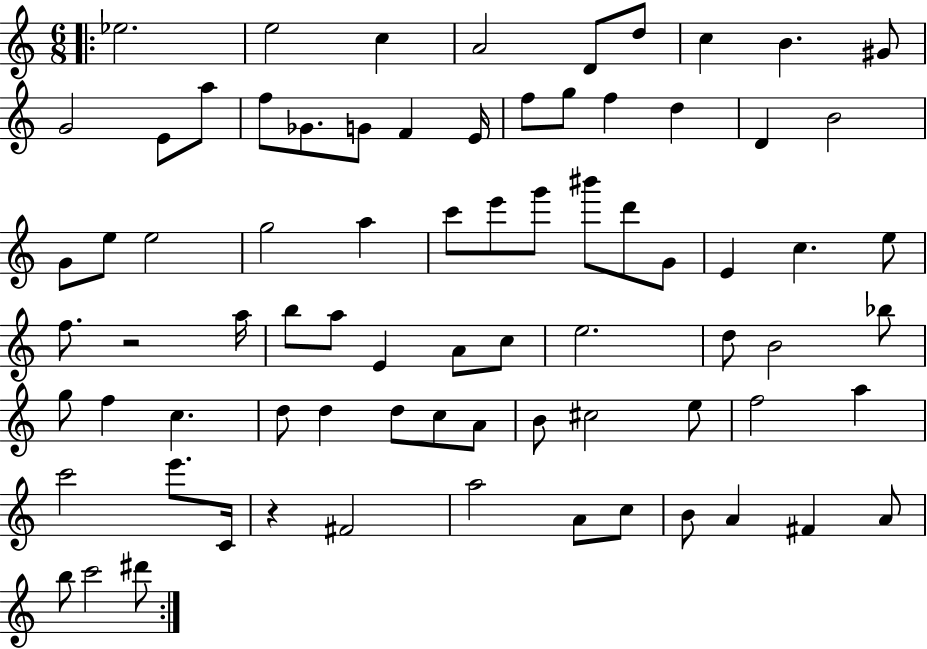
X:1
T:
M:6/8
L:1/8
K:C
|: _e6 | e4 c2 | A4 D d | c2 B3 ^G |
G4 E a | f _G3/2 =G F2 E/2 | f g f2 d2 | D2 B4 |
G e e4 | g4 a2 | c' e' g' ^b' d' G | E2 c3 e |
f3/2 z4 a/2 | b a E2 A c | e6 | d B4 _b |
g f2 c3 | d d2 d c A | B ^c4 e | f4 a2 |
c'4 e'3/2 C/2 | z2 ^F4 | a4 A c | B A2 ^F2 A |
b c'4 ^d' :|